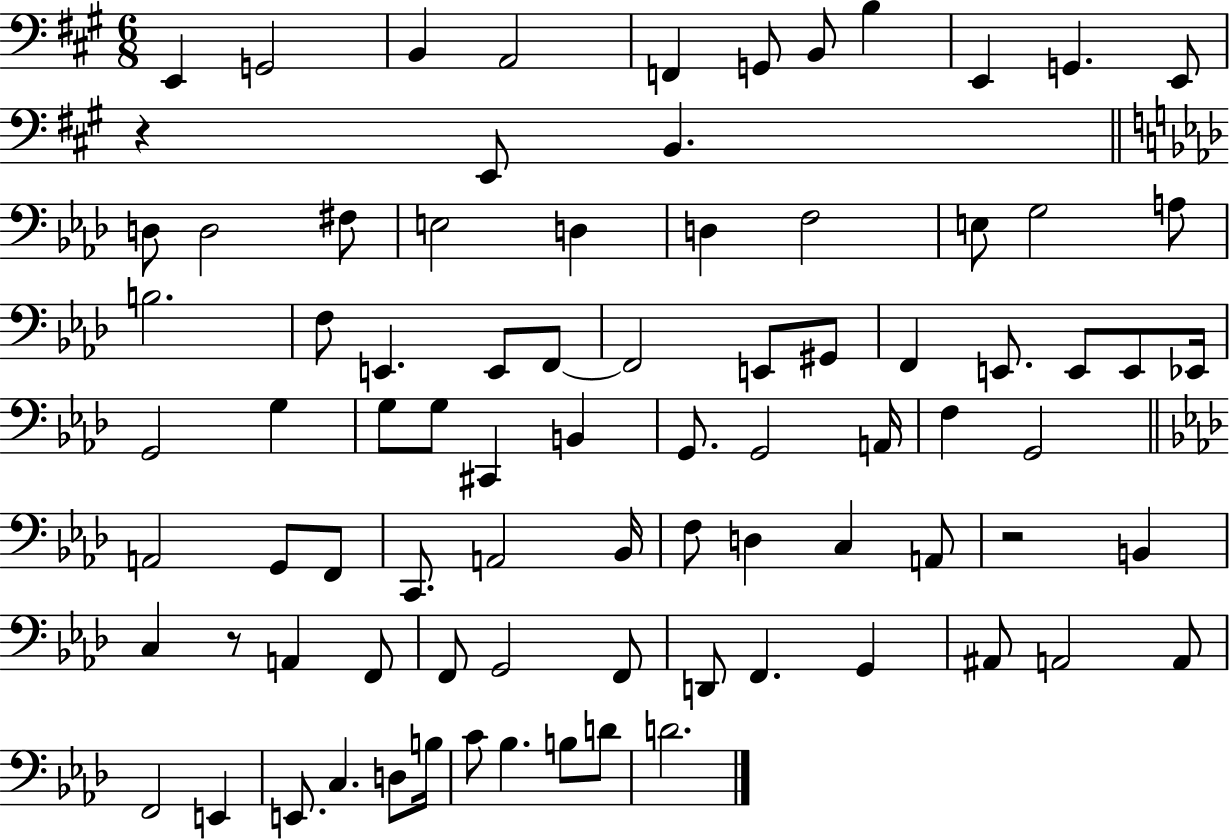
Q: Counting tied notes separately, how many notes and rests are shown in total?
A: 84